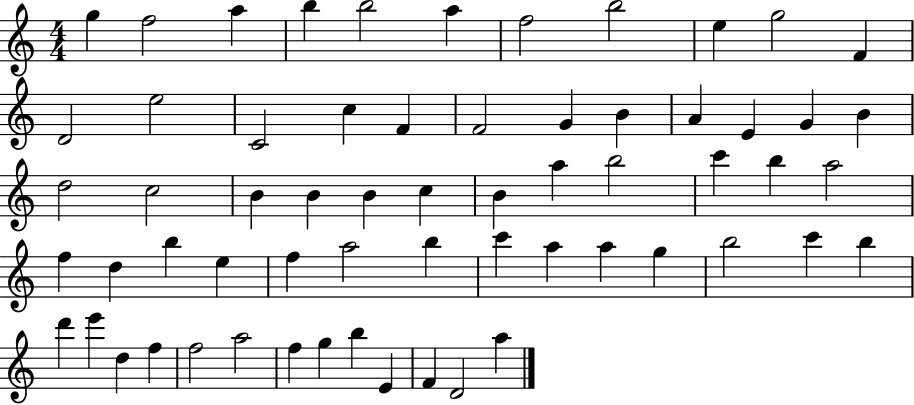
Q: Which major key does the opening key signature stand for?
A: C major